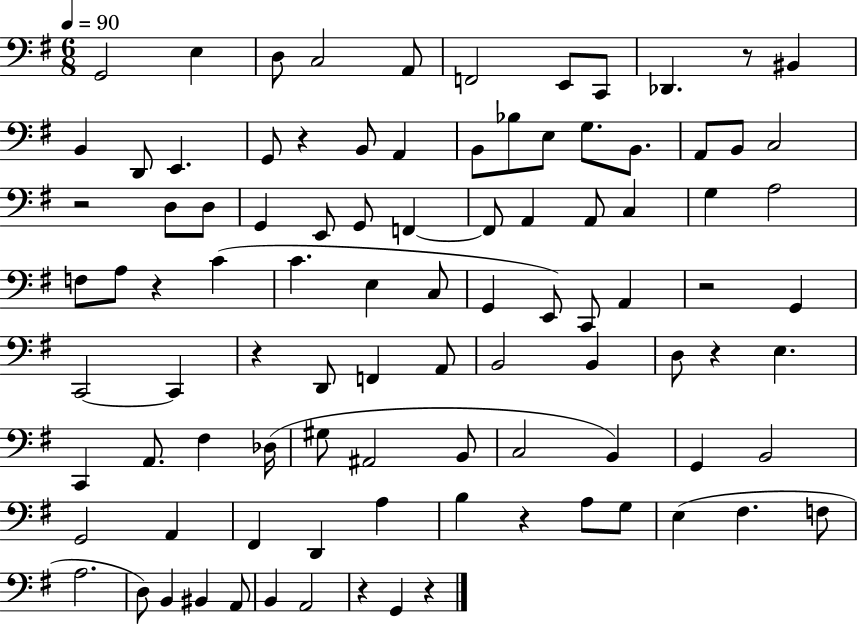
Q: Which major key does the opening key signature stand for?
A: G major